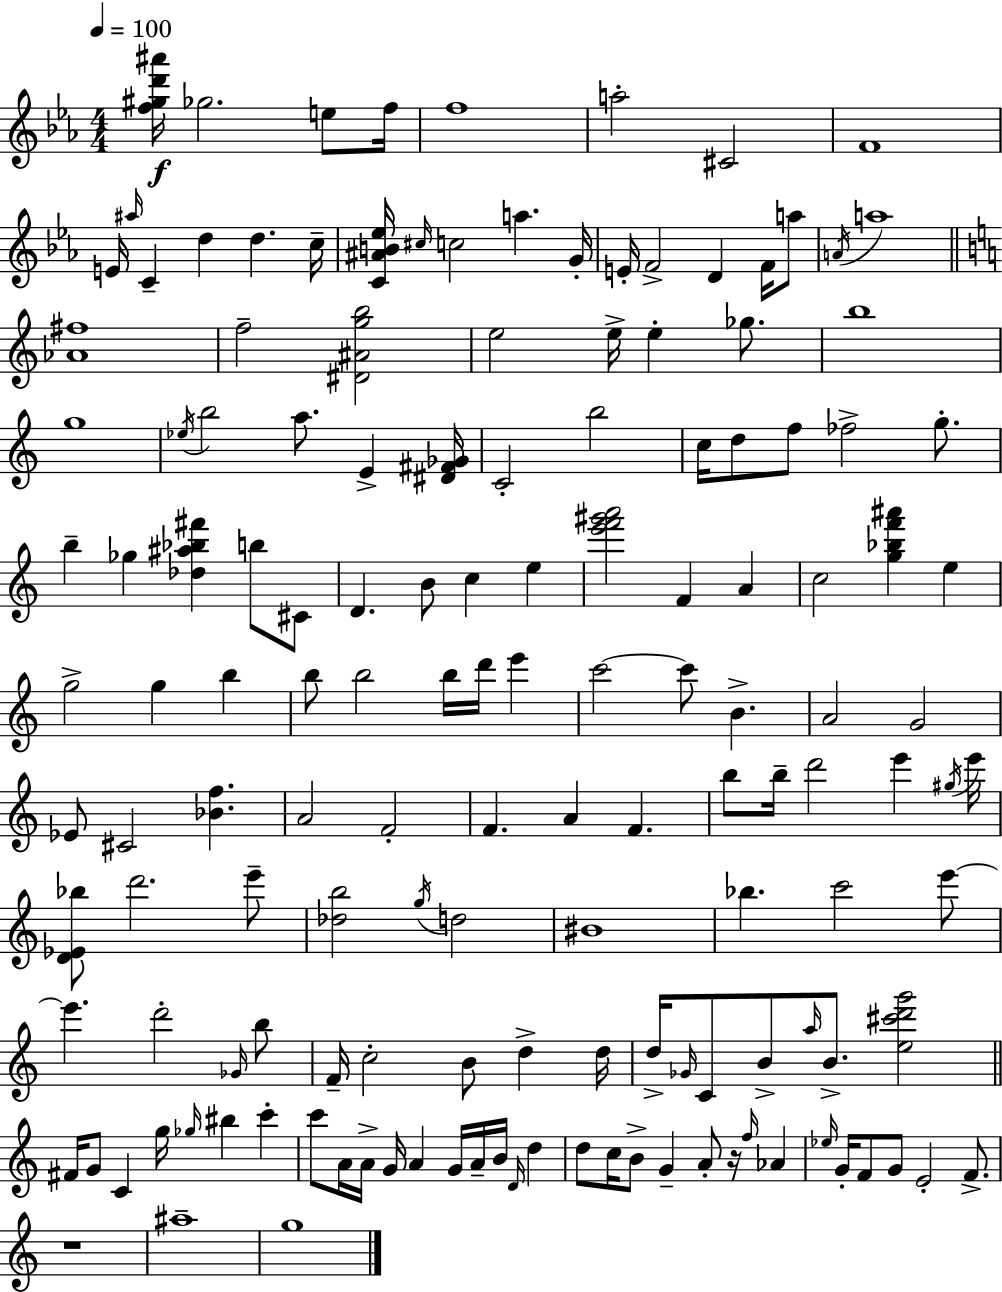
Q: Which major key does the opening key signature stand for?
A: Eb major